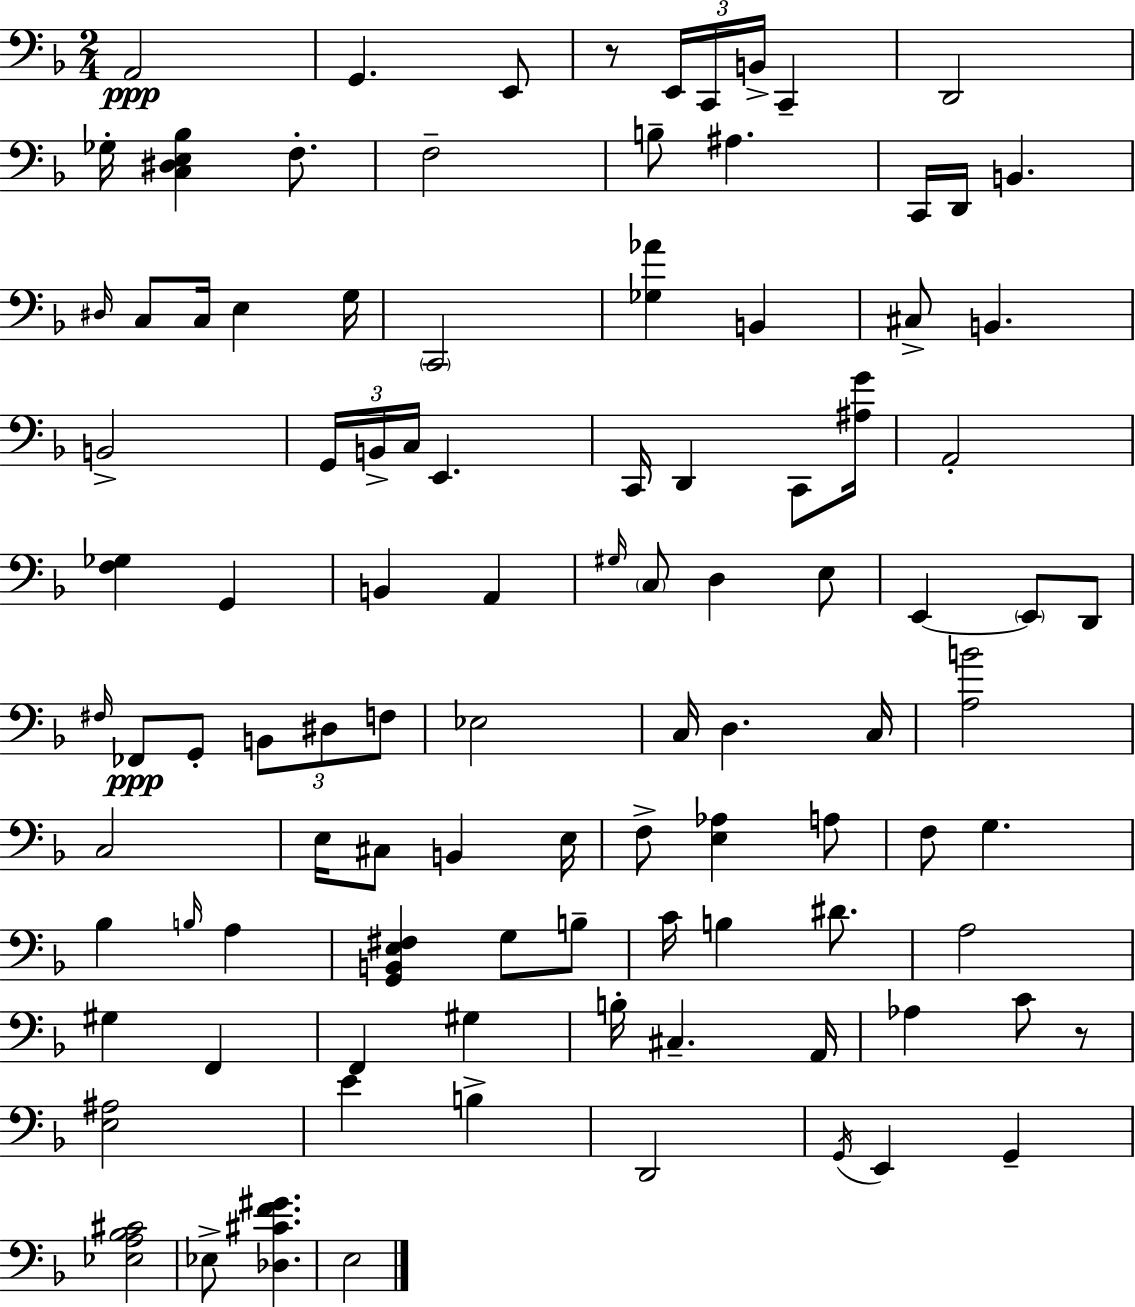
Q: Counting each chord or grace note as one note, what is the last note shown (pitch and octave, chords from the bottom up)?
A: E3